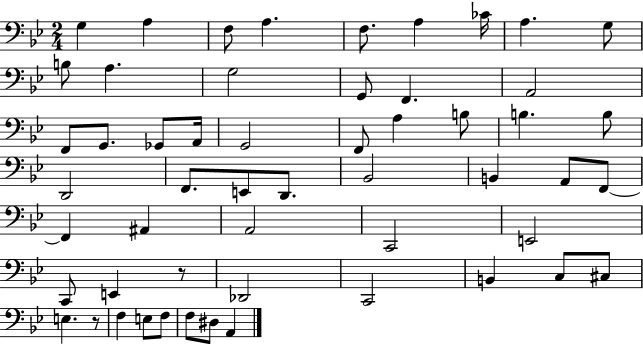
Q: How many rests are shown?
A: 2